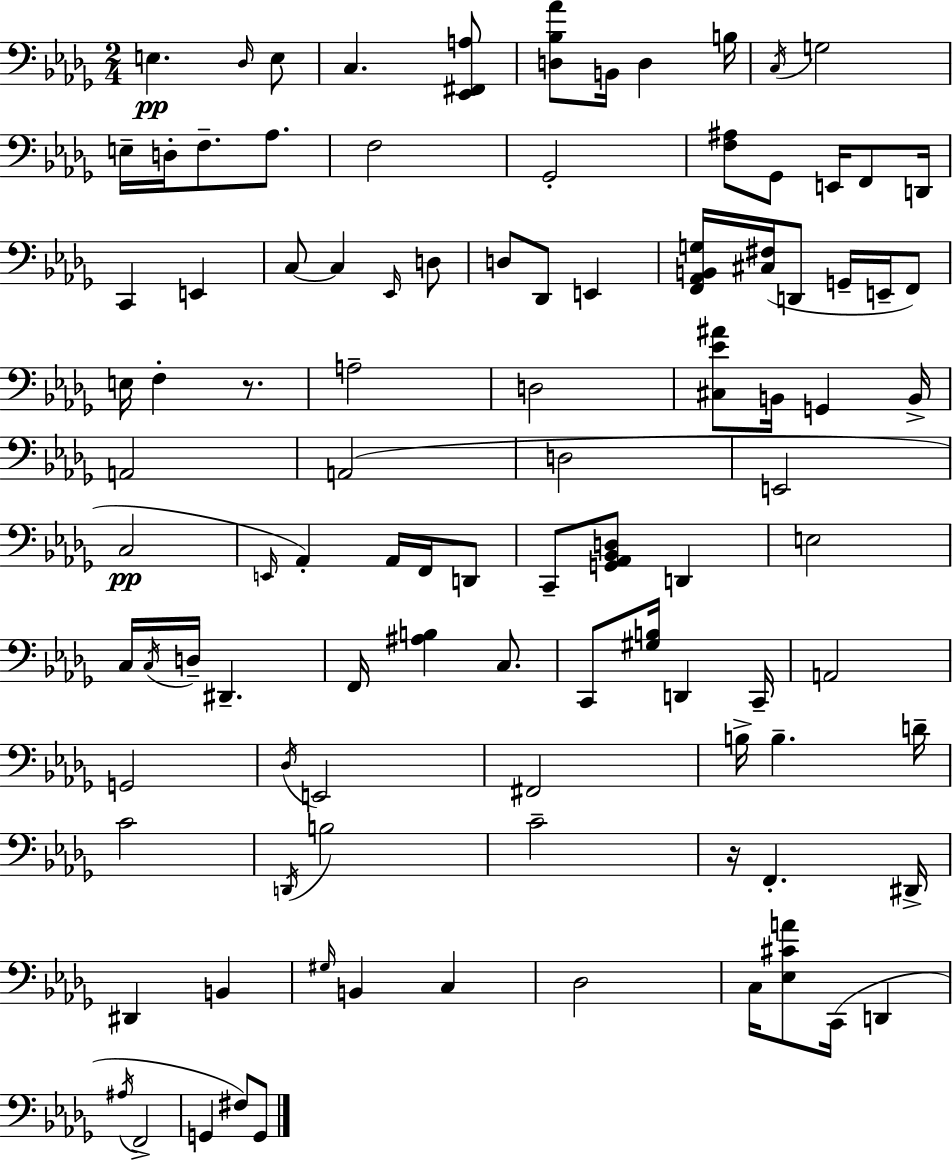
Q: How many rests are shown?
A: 2